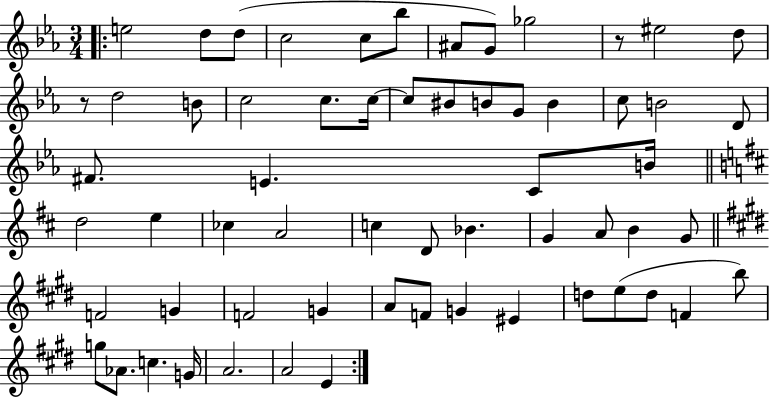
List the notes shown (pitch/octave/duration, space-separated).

E5/h D5/e D5/e C5/h C5/e Bb5/e A#4/e G4/e Gb5/h R/e E#5/h D5/e R/e D5/h B4/e C5/h C5/e. C5/s C5/e B#4/e B4/e G4/e B4/q C5/e B4/h D4/e F#4/e. E4/q. C4/e B4/s D5/h E5/q Cb5/q A4/h C5/q D4/e Bb4/q. G4/q A4/e B4/q G4/e F4/h G4/q F4/h G4/q A4/e F4/e G4/q E#4/q D5/e E5/e D5/e F4/q B5/e G5/e Ab4/e. C5/q. G4/s A4/h. A4/h E4/q